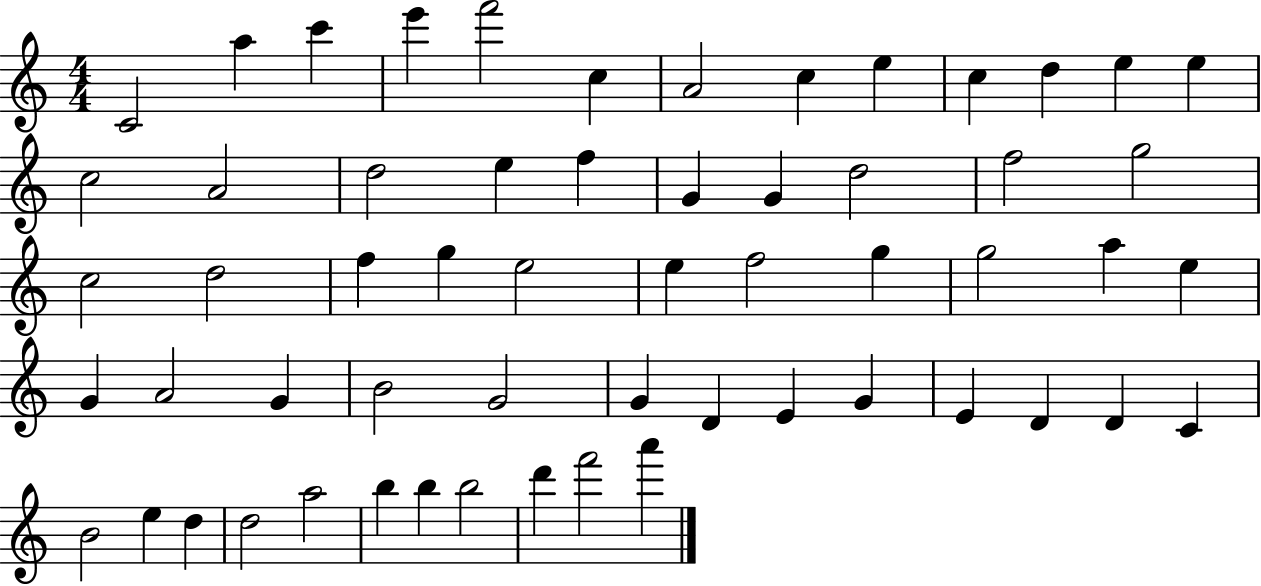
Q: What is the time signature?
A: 4/4